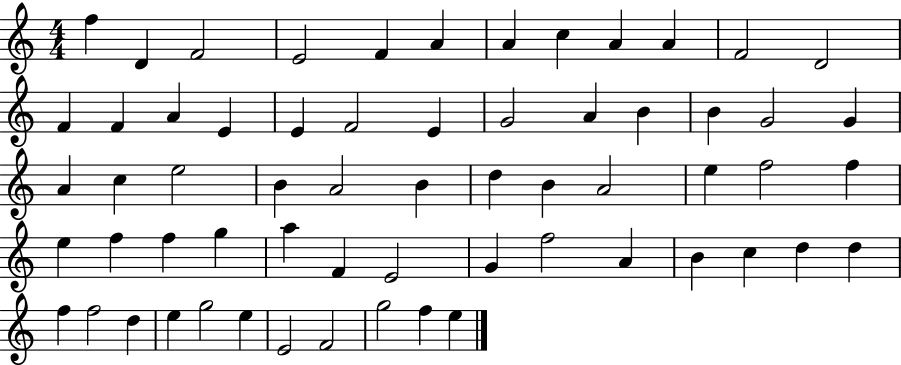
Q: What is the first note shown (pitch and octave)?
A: F5